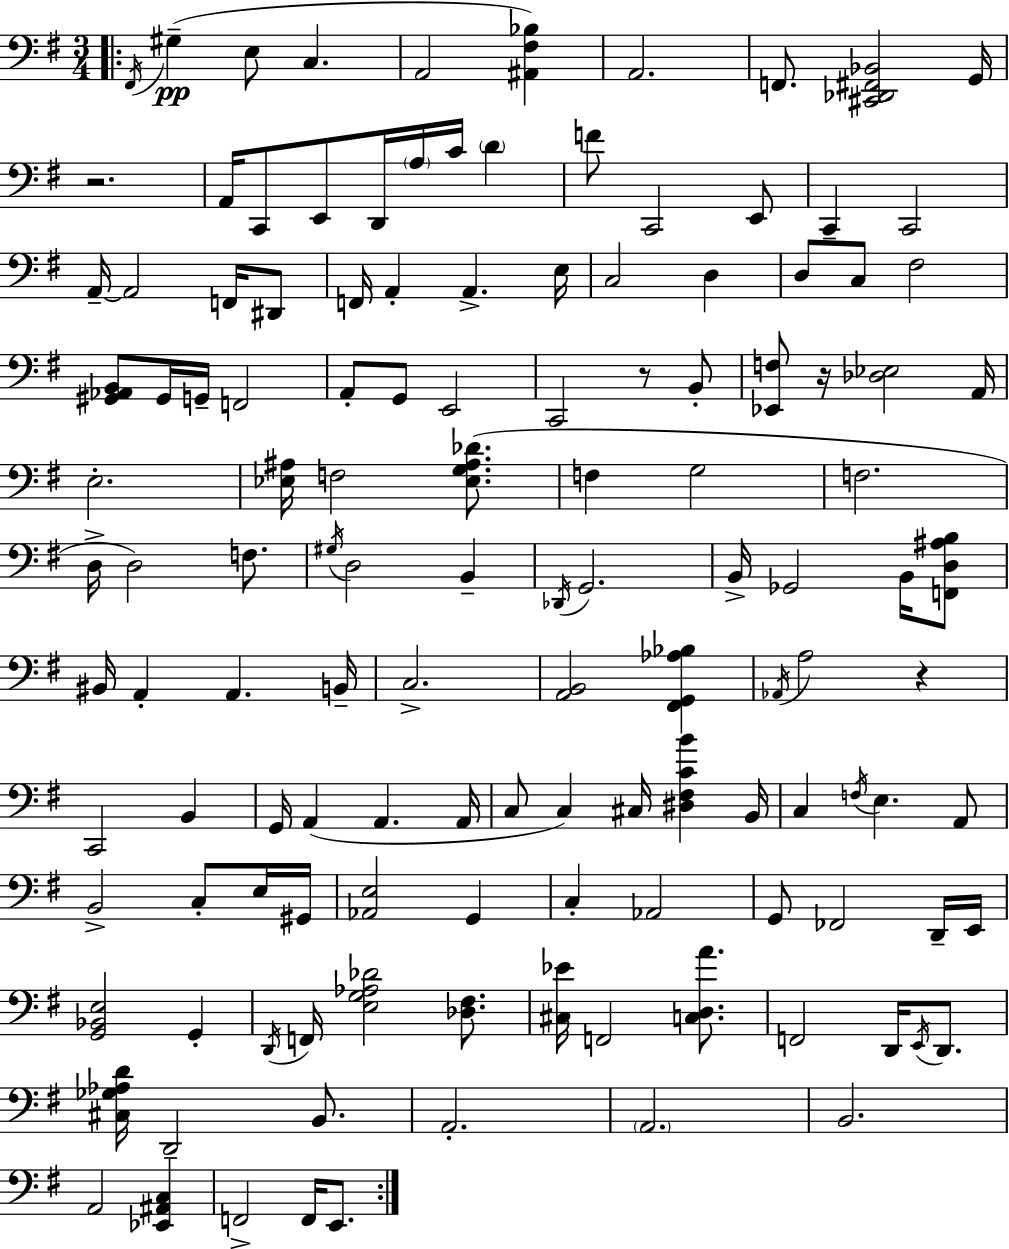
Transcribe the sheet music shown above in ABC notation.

X:1
T:
M:3/4
L:1/8
K:G clef=bass
|: {/F,,/2} (!pp!!tenuto!^G,2 E, C,3 | A,,4 [^A,,F,_B,]2) | A,,6 | =F,,3/2 [^C,,_D,,^F,,_B,,]4 G,,/2 |
z6 | A,,/2 C,, E,, D,,/2 A,/2 C/2 D2 | =F C,,4 E,, | !tenuto!C,,2 C,,4 |
!tenuto!A,,/2- A,,4 =F,,/2 ^D,, | =F,,/2 .A,,2 !accent!A,,3 E,/2 | C,4 D,2 | D, C, F,4 |
[^G,,_A,,B,,] ^G,,/2 !tenuto!=G,,/2 =F,,4 | .A,, G,, E,,4 | C,,4 z .B,, | [_E,,=F,] z/2 [_D,_E,]4 A,,/2 |
.E,6 | [_E,^A,]/2 =F,4 ([_E,G,^A,_D]3/2 | =F,2 G,4 | =F,6 |
!accent!D,/2 D,4) =F,3/2 | {/^G,/2} D,4 !tenuto!B,,2 | {/_D,,/2} G,,6 | !accent!B,,/2 _G,,4 B,,/2 [=F,,D,^A,B,] |
^B,,/2 .A,,2 A,,3 !tenuto!=B,,/2 | !accent!C,6 | [A,,B,,]4 [F,,G,,_A,_B,]2 | {/_A,,/2} =A,4 z2 |
C,,4 B,,2 | G,,/2 (A,,2 A,,3 A,,/2 | C, C,2) ^C,/2 [^D,F,=CB]2 B,,/2 | C,2 {/=F,/2} E,3 A,, |
!accent!B,,4 .C, E,/2 ^G,,/2 | [_A,,E,]4 G,,2 | .C,2 _A,,4 | G,, _F,,4 !tenuto!D,,/2 E,,/2 |
[G,,_B,,E,]4 .G,,2 | {/D,,/2} =F,,/2 [E,G,_A,_D]4 [_D,^F,]3/2 | [^C,_E]/2 =F,,4 [=C,D,A]3/2 | =F,,4 D,,/2 {/E,,/2} D,,3/2 |
[^C,_G,_A,D]/2 !tenuto!D,,4 B,,3/2 | .A,,6 | A,,6 | B,,6 |
A,,4 [_E,,^A,,C,]2 | !accent!=F,,4 =F,,/2 E,,3/2 :|